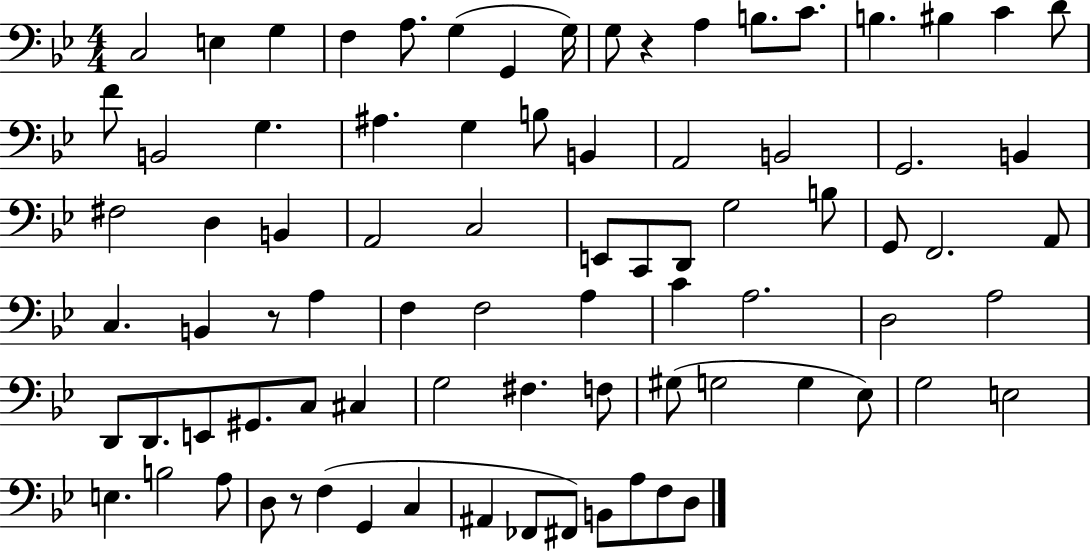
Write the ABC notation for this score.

X:1
T:
M:4/4
L:1/8
K:Bb clef=bass
C,4 =E,2 G,2 | F,2 A,3/2 (G,2 G,,2 G,/2) | G, z2 A,2 =B,3/2 C3/2 | =B,3 ^B,2 C2 D |
F =B,,4 G,3 | ^A,3 G,2 =B, =B,,2 | A,,4 =B,,4 | G,,6 =B,,2 |
^F,4 D,2 =B,,2 | A,,4 C,4 | =E,, C,, D,, G,4 =B, | G,, F,,6 A,, |
C,3 =B,,2 z A,2 | F,2 F,4 A,2 | C2 A,6 | D,4 A,4 |
D,, D,,3/2 =E,, ^G,,3/2 C, ^C,2 | G,4 ^F,3 =F, | (^G, =G,4 =G,2 E,) | G,4 =E,4 |
=E,3 =B,4 A, | D, z (F,2 G,,2 C,2 | ^A,,2 _F,, ^F,,) =B,, =A, =F, D, |]